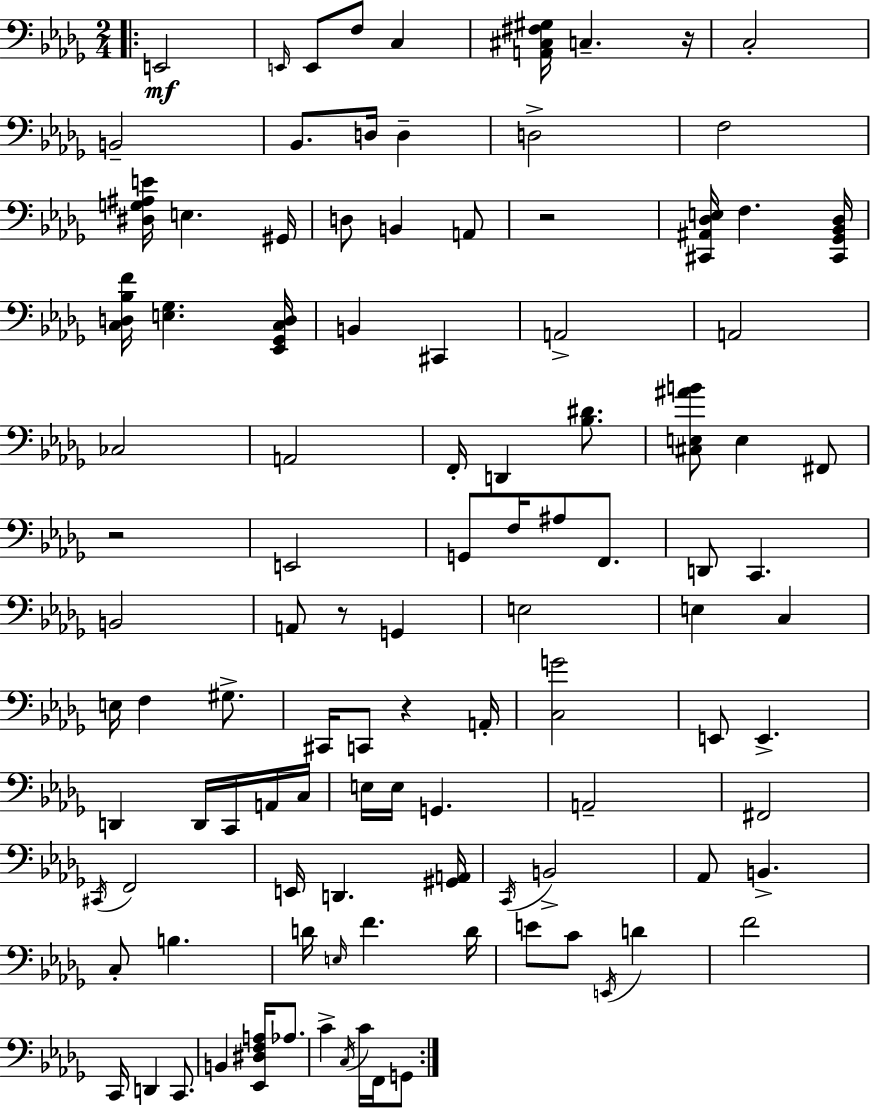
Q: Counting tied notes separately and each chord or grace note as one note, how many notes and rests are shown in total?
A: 106